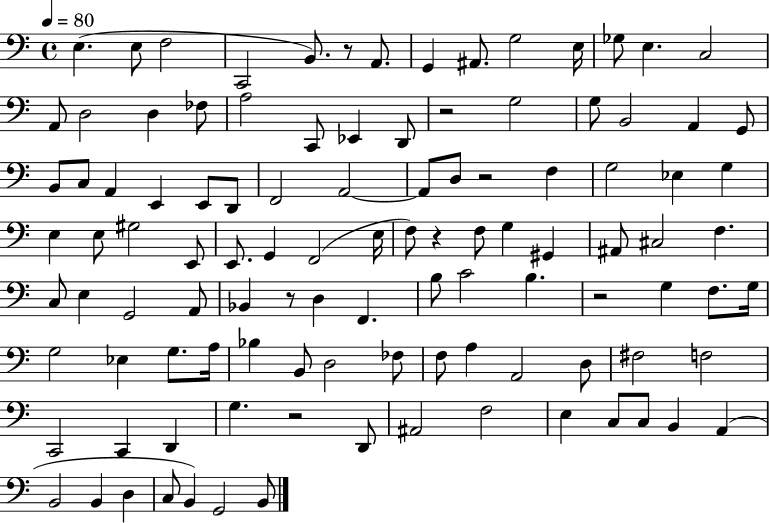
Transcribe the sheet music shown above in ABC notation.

X:1
T:
M:C
L:1/8
Q:1/4=80
K:C clef=bass
(E,3 E, F,4 | C,,4 B,,3/2) z A,,3/2 | G,,2 ^A,,3/2 G,4 E,/2 | _G, E,3 C,4 |
A,, D,4 D,2 _F, | A,4 C,, _E,,2 D,, | z4 G,4 | G, B,,4 A,,2 G,, |
B,, C, A,,2 E,,2 E,, D,, | F,,4 A,,4- | A,, D, z4 F,2 | G,4 _E,2 G,2 |
E,2 E, ^G,4 E,, | E,,3/2 G,,2 (F,,4 E,/2 | F,) z2 F, G,2 ^G,,2 | ^A,, ^C,4 F,3 |
C, E,2 G,,4 A,, | _B,,2 z D,2 F,,3 | B, C4 B,3 | z4 G,2 F,3/2 G,/2 |
G,4 _E,2 G,3/2 A,/2 | _B,2 =B,, D,4 _F, | F, A,2 A,,4 D, | ^F,4 =F,4 |
C,,4 C,,2 D,,2 | G,3 z4 D,, | ^A,,4 F,4 | E,2 C, C, B,,2 (A,,2 |
B,,4 B,,2 D,2 | C, B,,2) G,,4 B,, |]